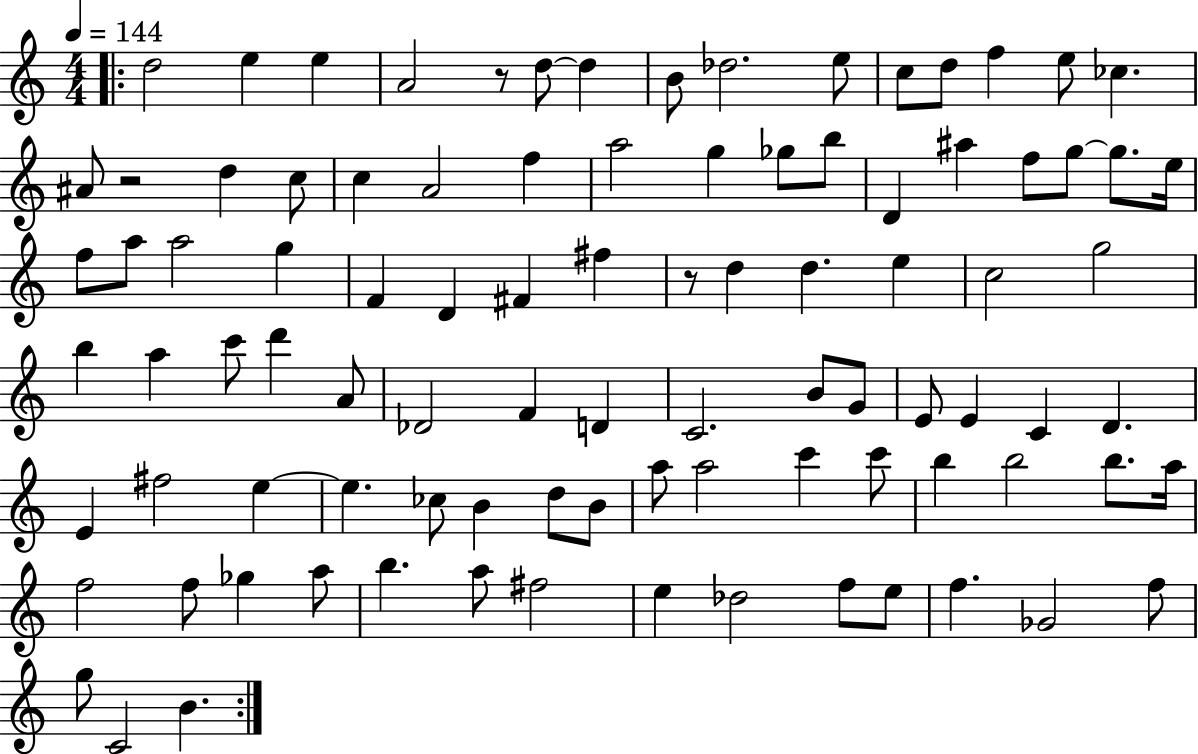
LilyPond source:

{
  \clef treble
  \numericTimeSignature
  \time 4/4
  \key c \major
  \tempo 4 = 144
  \repeat volta 2 { \bar ".|:" d''2 e''4 e''4 | a'2 r8 d''8~ d''4 | b'8 des''2. e''8 | c''8 d''8 f''4 e''8 ces''4. | \break ais'8 r2 d''4 c''8 | c''4 a'2 f''4 | a''2 g''4 ges''8 b''8 | d'4 ais''4 f''8 g''8~ g''8. e''16 | \break f''8 a''8 a''2 g''4 | f'4 d'4 fis'4 fis''4 | r8 d''4 d''4. e''4 | c''2 g''2 | \break b''4 a''4 c'''8 d'''4 a'8 | des'2 f'4 d'4 | c'2. b'8 g'8 | e'8 e'4 c'4 d'4. | \break e'4 fis''2 e''4~ | e''4. ces''8 b'4 d''8 b'8 | a''8 a''2 c'''4 c'''8 | b''4 b''2 b''8. a''16 | \break f''2 f''8 ges''4 a''8 | b''4. a''8 fis''2 | e''4 des''2 f''8 e''8 | f''4. ges'2 f''8 | \break g''8 c'2 b'4. | }
}